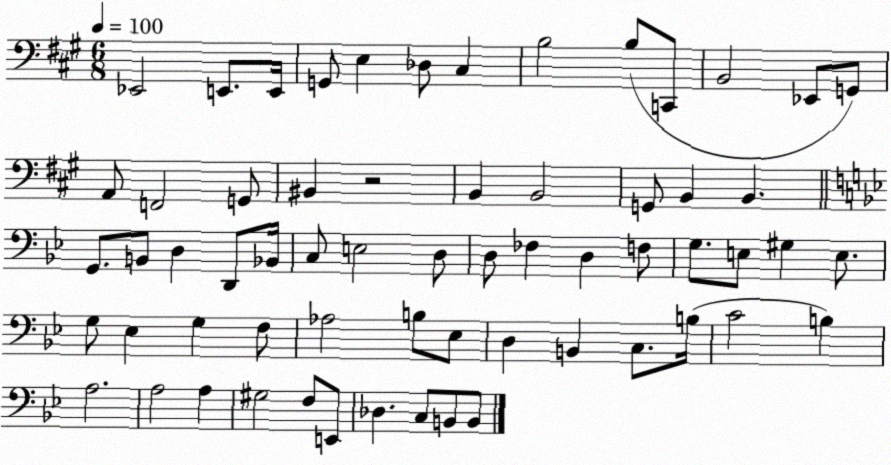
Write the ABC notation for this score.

X:1
T:
M:6/8
L:1/8
Q:1/4=100
K:A clef=bass
_E,,4 =E,,3/2 =E,,/2 | =G,, E,2 _D, C,2 | B,4 (B, =C,, | B,,4 _E,, =G,,) |
A,, =F,,4 =G,, | ^B,,2 z4 | B,,2 B,,4 | =G,, B,,2 B,,3 ||
K:Bb clef=bass
G,,3/2 =B,, D,2 D,, _B,,/2 | C, =E,4 D, | D, _F,2 D,2 =F, | G,3/2 =E, ^G,2 =E,3/2 |
G, E,2 G,2 F, | _A,4 =B, E, | D,2 =B,,2 C,3/2 (=B,/2 | C4 =B,2) |
A,6 | A,4 A,2 | ^G,4 F, =E,, | _D,3 C, =B,, =B,, |]